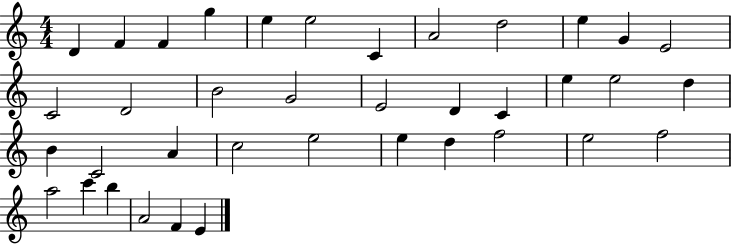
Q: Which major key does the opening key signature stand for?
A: C major